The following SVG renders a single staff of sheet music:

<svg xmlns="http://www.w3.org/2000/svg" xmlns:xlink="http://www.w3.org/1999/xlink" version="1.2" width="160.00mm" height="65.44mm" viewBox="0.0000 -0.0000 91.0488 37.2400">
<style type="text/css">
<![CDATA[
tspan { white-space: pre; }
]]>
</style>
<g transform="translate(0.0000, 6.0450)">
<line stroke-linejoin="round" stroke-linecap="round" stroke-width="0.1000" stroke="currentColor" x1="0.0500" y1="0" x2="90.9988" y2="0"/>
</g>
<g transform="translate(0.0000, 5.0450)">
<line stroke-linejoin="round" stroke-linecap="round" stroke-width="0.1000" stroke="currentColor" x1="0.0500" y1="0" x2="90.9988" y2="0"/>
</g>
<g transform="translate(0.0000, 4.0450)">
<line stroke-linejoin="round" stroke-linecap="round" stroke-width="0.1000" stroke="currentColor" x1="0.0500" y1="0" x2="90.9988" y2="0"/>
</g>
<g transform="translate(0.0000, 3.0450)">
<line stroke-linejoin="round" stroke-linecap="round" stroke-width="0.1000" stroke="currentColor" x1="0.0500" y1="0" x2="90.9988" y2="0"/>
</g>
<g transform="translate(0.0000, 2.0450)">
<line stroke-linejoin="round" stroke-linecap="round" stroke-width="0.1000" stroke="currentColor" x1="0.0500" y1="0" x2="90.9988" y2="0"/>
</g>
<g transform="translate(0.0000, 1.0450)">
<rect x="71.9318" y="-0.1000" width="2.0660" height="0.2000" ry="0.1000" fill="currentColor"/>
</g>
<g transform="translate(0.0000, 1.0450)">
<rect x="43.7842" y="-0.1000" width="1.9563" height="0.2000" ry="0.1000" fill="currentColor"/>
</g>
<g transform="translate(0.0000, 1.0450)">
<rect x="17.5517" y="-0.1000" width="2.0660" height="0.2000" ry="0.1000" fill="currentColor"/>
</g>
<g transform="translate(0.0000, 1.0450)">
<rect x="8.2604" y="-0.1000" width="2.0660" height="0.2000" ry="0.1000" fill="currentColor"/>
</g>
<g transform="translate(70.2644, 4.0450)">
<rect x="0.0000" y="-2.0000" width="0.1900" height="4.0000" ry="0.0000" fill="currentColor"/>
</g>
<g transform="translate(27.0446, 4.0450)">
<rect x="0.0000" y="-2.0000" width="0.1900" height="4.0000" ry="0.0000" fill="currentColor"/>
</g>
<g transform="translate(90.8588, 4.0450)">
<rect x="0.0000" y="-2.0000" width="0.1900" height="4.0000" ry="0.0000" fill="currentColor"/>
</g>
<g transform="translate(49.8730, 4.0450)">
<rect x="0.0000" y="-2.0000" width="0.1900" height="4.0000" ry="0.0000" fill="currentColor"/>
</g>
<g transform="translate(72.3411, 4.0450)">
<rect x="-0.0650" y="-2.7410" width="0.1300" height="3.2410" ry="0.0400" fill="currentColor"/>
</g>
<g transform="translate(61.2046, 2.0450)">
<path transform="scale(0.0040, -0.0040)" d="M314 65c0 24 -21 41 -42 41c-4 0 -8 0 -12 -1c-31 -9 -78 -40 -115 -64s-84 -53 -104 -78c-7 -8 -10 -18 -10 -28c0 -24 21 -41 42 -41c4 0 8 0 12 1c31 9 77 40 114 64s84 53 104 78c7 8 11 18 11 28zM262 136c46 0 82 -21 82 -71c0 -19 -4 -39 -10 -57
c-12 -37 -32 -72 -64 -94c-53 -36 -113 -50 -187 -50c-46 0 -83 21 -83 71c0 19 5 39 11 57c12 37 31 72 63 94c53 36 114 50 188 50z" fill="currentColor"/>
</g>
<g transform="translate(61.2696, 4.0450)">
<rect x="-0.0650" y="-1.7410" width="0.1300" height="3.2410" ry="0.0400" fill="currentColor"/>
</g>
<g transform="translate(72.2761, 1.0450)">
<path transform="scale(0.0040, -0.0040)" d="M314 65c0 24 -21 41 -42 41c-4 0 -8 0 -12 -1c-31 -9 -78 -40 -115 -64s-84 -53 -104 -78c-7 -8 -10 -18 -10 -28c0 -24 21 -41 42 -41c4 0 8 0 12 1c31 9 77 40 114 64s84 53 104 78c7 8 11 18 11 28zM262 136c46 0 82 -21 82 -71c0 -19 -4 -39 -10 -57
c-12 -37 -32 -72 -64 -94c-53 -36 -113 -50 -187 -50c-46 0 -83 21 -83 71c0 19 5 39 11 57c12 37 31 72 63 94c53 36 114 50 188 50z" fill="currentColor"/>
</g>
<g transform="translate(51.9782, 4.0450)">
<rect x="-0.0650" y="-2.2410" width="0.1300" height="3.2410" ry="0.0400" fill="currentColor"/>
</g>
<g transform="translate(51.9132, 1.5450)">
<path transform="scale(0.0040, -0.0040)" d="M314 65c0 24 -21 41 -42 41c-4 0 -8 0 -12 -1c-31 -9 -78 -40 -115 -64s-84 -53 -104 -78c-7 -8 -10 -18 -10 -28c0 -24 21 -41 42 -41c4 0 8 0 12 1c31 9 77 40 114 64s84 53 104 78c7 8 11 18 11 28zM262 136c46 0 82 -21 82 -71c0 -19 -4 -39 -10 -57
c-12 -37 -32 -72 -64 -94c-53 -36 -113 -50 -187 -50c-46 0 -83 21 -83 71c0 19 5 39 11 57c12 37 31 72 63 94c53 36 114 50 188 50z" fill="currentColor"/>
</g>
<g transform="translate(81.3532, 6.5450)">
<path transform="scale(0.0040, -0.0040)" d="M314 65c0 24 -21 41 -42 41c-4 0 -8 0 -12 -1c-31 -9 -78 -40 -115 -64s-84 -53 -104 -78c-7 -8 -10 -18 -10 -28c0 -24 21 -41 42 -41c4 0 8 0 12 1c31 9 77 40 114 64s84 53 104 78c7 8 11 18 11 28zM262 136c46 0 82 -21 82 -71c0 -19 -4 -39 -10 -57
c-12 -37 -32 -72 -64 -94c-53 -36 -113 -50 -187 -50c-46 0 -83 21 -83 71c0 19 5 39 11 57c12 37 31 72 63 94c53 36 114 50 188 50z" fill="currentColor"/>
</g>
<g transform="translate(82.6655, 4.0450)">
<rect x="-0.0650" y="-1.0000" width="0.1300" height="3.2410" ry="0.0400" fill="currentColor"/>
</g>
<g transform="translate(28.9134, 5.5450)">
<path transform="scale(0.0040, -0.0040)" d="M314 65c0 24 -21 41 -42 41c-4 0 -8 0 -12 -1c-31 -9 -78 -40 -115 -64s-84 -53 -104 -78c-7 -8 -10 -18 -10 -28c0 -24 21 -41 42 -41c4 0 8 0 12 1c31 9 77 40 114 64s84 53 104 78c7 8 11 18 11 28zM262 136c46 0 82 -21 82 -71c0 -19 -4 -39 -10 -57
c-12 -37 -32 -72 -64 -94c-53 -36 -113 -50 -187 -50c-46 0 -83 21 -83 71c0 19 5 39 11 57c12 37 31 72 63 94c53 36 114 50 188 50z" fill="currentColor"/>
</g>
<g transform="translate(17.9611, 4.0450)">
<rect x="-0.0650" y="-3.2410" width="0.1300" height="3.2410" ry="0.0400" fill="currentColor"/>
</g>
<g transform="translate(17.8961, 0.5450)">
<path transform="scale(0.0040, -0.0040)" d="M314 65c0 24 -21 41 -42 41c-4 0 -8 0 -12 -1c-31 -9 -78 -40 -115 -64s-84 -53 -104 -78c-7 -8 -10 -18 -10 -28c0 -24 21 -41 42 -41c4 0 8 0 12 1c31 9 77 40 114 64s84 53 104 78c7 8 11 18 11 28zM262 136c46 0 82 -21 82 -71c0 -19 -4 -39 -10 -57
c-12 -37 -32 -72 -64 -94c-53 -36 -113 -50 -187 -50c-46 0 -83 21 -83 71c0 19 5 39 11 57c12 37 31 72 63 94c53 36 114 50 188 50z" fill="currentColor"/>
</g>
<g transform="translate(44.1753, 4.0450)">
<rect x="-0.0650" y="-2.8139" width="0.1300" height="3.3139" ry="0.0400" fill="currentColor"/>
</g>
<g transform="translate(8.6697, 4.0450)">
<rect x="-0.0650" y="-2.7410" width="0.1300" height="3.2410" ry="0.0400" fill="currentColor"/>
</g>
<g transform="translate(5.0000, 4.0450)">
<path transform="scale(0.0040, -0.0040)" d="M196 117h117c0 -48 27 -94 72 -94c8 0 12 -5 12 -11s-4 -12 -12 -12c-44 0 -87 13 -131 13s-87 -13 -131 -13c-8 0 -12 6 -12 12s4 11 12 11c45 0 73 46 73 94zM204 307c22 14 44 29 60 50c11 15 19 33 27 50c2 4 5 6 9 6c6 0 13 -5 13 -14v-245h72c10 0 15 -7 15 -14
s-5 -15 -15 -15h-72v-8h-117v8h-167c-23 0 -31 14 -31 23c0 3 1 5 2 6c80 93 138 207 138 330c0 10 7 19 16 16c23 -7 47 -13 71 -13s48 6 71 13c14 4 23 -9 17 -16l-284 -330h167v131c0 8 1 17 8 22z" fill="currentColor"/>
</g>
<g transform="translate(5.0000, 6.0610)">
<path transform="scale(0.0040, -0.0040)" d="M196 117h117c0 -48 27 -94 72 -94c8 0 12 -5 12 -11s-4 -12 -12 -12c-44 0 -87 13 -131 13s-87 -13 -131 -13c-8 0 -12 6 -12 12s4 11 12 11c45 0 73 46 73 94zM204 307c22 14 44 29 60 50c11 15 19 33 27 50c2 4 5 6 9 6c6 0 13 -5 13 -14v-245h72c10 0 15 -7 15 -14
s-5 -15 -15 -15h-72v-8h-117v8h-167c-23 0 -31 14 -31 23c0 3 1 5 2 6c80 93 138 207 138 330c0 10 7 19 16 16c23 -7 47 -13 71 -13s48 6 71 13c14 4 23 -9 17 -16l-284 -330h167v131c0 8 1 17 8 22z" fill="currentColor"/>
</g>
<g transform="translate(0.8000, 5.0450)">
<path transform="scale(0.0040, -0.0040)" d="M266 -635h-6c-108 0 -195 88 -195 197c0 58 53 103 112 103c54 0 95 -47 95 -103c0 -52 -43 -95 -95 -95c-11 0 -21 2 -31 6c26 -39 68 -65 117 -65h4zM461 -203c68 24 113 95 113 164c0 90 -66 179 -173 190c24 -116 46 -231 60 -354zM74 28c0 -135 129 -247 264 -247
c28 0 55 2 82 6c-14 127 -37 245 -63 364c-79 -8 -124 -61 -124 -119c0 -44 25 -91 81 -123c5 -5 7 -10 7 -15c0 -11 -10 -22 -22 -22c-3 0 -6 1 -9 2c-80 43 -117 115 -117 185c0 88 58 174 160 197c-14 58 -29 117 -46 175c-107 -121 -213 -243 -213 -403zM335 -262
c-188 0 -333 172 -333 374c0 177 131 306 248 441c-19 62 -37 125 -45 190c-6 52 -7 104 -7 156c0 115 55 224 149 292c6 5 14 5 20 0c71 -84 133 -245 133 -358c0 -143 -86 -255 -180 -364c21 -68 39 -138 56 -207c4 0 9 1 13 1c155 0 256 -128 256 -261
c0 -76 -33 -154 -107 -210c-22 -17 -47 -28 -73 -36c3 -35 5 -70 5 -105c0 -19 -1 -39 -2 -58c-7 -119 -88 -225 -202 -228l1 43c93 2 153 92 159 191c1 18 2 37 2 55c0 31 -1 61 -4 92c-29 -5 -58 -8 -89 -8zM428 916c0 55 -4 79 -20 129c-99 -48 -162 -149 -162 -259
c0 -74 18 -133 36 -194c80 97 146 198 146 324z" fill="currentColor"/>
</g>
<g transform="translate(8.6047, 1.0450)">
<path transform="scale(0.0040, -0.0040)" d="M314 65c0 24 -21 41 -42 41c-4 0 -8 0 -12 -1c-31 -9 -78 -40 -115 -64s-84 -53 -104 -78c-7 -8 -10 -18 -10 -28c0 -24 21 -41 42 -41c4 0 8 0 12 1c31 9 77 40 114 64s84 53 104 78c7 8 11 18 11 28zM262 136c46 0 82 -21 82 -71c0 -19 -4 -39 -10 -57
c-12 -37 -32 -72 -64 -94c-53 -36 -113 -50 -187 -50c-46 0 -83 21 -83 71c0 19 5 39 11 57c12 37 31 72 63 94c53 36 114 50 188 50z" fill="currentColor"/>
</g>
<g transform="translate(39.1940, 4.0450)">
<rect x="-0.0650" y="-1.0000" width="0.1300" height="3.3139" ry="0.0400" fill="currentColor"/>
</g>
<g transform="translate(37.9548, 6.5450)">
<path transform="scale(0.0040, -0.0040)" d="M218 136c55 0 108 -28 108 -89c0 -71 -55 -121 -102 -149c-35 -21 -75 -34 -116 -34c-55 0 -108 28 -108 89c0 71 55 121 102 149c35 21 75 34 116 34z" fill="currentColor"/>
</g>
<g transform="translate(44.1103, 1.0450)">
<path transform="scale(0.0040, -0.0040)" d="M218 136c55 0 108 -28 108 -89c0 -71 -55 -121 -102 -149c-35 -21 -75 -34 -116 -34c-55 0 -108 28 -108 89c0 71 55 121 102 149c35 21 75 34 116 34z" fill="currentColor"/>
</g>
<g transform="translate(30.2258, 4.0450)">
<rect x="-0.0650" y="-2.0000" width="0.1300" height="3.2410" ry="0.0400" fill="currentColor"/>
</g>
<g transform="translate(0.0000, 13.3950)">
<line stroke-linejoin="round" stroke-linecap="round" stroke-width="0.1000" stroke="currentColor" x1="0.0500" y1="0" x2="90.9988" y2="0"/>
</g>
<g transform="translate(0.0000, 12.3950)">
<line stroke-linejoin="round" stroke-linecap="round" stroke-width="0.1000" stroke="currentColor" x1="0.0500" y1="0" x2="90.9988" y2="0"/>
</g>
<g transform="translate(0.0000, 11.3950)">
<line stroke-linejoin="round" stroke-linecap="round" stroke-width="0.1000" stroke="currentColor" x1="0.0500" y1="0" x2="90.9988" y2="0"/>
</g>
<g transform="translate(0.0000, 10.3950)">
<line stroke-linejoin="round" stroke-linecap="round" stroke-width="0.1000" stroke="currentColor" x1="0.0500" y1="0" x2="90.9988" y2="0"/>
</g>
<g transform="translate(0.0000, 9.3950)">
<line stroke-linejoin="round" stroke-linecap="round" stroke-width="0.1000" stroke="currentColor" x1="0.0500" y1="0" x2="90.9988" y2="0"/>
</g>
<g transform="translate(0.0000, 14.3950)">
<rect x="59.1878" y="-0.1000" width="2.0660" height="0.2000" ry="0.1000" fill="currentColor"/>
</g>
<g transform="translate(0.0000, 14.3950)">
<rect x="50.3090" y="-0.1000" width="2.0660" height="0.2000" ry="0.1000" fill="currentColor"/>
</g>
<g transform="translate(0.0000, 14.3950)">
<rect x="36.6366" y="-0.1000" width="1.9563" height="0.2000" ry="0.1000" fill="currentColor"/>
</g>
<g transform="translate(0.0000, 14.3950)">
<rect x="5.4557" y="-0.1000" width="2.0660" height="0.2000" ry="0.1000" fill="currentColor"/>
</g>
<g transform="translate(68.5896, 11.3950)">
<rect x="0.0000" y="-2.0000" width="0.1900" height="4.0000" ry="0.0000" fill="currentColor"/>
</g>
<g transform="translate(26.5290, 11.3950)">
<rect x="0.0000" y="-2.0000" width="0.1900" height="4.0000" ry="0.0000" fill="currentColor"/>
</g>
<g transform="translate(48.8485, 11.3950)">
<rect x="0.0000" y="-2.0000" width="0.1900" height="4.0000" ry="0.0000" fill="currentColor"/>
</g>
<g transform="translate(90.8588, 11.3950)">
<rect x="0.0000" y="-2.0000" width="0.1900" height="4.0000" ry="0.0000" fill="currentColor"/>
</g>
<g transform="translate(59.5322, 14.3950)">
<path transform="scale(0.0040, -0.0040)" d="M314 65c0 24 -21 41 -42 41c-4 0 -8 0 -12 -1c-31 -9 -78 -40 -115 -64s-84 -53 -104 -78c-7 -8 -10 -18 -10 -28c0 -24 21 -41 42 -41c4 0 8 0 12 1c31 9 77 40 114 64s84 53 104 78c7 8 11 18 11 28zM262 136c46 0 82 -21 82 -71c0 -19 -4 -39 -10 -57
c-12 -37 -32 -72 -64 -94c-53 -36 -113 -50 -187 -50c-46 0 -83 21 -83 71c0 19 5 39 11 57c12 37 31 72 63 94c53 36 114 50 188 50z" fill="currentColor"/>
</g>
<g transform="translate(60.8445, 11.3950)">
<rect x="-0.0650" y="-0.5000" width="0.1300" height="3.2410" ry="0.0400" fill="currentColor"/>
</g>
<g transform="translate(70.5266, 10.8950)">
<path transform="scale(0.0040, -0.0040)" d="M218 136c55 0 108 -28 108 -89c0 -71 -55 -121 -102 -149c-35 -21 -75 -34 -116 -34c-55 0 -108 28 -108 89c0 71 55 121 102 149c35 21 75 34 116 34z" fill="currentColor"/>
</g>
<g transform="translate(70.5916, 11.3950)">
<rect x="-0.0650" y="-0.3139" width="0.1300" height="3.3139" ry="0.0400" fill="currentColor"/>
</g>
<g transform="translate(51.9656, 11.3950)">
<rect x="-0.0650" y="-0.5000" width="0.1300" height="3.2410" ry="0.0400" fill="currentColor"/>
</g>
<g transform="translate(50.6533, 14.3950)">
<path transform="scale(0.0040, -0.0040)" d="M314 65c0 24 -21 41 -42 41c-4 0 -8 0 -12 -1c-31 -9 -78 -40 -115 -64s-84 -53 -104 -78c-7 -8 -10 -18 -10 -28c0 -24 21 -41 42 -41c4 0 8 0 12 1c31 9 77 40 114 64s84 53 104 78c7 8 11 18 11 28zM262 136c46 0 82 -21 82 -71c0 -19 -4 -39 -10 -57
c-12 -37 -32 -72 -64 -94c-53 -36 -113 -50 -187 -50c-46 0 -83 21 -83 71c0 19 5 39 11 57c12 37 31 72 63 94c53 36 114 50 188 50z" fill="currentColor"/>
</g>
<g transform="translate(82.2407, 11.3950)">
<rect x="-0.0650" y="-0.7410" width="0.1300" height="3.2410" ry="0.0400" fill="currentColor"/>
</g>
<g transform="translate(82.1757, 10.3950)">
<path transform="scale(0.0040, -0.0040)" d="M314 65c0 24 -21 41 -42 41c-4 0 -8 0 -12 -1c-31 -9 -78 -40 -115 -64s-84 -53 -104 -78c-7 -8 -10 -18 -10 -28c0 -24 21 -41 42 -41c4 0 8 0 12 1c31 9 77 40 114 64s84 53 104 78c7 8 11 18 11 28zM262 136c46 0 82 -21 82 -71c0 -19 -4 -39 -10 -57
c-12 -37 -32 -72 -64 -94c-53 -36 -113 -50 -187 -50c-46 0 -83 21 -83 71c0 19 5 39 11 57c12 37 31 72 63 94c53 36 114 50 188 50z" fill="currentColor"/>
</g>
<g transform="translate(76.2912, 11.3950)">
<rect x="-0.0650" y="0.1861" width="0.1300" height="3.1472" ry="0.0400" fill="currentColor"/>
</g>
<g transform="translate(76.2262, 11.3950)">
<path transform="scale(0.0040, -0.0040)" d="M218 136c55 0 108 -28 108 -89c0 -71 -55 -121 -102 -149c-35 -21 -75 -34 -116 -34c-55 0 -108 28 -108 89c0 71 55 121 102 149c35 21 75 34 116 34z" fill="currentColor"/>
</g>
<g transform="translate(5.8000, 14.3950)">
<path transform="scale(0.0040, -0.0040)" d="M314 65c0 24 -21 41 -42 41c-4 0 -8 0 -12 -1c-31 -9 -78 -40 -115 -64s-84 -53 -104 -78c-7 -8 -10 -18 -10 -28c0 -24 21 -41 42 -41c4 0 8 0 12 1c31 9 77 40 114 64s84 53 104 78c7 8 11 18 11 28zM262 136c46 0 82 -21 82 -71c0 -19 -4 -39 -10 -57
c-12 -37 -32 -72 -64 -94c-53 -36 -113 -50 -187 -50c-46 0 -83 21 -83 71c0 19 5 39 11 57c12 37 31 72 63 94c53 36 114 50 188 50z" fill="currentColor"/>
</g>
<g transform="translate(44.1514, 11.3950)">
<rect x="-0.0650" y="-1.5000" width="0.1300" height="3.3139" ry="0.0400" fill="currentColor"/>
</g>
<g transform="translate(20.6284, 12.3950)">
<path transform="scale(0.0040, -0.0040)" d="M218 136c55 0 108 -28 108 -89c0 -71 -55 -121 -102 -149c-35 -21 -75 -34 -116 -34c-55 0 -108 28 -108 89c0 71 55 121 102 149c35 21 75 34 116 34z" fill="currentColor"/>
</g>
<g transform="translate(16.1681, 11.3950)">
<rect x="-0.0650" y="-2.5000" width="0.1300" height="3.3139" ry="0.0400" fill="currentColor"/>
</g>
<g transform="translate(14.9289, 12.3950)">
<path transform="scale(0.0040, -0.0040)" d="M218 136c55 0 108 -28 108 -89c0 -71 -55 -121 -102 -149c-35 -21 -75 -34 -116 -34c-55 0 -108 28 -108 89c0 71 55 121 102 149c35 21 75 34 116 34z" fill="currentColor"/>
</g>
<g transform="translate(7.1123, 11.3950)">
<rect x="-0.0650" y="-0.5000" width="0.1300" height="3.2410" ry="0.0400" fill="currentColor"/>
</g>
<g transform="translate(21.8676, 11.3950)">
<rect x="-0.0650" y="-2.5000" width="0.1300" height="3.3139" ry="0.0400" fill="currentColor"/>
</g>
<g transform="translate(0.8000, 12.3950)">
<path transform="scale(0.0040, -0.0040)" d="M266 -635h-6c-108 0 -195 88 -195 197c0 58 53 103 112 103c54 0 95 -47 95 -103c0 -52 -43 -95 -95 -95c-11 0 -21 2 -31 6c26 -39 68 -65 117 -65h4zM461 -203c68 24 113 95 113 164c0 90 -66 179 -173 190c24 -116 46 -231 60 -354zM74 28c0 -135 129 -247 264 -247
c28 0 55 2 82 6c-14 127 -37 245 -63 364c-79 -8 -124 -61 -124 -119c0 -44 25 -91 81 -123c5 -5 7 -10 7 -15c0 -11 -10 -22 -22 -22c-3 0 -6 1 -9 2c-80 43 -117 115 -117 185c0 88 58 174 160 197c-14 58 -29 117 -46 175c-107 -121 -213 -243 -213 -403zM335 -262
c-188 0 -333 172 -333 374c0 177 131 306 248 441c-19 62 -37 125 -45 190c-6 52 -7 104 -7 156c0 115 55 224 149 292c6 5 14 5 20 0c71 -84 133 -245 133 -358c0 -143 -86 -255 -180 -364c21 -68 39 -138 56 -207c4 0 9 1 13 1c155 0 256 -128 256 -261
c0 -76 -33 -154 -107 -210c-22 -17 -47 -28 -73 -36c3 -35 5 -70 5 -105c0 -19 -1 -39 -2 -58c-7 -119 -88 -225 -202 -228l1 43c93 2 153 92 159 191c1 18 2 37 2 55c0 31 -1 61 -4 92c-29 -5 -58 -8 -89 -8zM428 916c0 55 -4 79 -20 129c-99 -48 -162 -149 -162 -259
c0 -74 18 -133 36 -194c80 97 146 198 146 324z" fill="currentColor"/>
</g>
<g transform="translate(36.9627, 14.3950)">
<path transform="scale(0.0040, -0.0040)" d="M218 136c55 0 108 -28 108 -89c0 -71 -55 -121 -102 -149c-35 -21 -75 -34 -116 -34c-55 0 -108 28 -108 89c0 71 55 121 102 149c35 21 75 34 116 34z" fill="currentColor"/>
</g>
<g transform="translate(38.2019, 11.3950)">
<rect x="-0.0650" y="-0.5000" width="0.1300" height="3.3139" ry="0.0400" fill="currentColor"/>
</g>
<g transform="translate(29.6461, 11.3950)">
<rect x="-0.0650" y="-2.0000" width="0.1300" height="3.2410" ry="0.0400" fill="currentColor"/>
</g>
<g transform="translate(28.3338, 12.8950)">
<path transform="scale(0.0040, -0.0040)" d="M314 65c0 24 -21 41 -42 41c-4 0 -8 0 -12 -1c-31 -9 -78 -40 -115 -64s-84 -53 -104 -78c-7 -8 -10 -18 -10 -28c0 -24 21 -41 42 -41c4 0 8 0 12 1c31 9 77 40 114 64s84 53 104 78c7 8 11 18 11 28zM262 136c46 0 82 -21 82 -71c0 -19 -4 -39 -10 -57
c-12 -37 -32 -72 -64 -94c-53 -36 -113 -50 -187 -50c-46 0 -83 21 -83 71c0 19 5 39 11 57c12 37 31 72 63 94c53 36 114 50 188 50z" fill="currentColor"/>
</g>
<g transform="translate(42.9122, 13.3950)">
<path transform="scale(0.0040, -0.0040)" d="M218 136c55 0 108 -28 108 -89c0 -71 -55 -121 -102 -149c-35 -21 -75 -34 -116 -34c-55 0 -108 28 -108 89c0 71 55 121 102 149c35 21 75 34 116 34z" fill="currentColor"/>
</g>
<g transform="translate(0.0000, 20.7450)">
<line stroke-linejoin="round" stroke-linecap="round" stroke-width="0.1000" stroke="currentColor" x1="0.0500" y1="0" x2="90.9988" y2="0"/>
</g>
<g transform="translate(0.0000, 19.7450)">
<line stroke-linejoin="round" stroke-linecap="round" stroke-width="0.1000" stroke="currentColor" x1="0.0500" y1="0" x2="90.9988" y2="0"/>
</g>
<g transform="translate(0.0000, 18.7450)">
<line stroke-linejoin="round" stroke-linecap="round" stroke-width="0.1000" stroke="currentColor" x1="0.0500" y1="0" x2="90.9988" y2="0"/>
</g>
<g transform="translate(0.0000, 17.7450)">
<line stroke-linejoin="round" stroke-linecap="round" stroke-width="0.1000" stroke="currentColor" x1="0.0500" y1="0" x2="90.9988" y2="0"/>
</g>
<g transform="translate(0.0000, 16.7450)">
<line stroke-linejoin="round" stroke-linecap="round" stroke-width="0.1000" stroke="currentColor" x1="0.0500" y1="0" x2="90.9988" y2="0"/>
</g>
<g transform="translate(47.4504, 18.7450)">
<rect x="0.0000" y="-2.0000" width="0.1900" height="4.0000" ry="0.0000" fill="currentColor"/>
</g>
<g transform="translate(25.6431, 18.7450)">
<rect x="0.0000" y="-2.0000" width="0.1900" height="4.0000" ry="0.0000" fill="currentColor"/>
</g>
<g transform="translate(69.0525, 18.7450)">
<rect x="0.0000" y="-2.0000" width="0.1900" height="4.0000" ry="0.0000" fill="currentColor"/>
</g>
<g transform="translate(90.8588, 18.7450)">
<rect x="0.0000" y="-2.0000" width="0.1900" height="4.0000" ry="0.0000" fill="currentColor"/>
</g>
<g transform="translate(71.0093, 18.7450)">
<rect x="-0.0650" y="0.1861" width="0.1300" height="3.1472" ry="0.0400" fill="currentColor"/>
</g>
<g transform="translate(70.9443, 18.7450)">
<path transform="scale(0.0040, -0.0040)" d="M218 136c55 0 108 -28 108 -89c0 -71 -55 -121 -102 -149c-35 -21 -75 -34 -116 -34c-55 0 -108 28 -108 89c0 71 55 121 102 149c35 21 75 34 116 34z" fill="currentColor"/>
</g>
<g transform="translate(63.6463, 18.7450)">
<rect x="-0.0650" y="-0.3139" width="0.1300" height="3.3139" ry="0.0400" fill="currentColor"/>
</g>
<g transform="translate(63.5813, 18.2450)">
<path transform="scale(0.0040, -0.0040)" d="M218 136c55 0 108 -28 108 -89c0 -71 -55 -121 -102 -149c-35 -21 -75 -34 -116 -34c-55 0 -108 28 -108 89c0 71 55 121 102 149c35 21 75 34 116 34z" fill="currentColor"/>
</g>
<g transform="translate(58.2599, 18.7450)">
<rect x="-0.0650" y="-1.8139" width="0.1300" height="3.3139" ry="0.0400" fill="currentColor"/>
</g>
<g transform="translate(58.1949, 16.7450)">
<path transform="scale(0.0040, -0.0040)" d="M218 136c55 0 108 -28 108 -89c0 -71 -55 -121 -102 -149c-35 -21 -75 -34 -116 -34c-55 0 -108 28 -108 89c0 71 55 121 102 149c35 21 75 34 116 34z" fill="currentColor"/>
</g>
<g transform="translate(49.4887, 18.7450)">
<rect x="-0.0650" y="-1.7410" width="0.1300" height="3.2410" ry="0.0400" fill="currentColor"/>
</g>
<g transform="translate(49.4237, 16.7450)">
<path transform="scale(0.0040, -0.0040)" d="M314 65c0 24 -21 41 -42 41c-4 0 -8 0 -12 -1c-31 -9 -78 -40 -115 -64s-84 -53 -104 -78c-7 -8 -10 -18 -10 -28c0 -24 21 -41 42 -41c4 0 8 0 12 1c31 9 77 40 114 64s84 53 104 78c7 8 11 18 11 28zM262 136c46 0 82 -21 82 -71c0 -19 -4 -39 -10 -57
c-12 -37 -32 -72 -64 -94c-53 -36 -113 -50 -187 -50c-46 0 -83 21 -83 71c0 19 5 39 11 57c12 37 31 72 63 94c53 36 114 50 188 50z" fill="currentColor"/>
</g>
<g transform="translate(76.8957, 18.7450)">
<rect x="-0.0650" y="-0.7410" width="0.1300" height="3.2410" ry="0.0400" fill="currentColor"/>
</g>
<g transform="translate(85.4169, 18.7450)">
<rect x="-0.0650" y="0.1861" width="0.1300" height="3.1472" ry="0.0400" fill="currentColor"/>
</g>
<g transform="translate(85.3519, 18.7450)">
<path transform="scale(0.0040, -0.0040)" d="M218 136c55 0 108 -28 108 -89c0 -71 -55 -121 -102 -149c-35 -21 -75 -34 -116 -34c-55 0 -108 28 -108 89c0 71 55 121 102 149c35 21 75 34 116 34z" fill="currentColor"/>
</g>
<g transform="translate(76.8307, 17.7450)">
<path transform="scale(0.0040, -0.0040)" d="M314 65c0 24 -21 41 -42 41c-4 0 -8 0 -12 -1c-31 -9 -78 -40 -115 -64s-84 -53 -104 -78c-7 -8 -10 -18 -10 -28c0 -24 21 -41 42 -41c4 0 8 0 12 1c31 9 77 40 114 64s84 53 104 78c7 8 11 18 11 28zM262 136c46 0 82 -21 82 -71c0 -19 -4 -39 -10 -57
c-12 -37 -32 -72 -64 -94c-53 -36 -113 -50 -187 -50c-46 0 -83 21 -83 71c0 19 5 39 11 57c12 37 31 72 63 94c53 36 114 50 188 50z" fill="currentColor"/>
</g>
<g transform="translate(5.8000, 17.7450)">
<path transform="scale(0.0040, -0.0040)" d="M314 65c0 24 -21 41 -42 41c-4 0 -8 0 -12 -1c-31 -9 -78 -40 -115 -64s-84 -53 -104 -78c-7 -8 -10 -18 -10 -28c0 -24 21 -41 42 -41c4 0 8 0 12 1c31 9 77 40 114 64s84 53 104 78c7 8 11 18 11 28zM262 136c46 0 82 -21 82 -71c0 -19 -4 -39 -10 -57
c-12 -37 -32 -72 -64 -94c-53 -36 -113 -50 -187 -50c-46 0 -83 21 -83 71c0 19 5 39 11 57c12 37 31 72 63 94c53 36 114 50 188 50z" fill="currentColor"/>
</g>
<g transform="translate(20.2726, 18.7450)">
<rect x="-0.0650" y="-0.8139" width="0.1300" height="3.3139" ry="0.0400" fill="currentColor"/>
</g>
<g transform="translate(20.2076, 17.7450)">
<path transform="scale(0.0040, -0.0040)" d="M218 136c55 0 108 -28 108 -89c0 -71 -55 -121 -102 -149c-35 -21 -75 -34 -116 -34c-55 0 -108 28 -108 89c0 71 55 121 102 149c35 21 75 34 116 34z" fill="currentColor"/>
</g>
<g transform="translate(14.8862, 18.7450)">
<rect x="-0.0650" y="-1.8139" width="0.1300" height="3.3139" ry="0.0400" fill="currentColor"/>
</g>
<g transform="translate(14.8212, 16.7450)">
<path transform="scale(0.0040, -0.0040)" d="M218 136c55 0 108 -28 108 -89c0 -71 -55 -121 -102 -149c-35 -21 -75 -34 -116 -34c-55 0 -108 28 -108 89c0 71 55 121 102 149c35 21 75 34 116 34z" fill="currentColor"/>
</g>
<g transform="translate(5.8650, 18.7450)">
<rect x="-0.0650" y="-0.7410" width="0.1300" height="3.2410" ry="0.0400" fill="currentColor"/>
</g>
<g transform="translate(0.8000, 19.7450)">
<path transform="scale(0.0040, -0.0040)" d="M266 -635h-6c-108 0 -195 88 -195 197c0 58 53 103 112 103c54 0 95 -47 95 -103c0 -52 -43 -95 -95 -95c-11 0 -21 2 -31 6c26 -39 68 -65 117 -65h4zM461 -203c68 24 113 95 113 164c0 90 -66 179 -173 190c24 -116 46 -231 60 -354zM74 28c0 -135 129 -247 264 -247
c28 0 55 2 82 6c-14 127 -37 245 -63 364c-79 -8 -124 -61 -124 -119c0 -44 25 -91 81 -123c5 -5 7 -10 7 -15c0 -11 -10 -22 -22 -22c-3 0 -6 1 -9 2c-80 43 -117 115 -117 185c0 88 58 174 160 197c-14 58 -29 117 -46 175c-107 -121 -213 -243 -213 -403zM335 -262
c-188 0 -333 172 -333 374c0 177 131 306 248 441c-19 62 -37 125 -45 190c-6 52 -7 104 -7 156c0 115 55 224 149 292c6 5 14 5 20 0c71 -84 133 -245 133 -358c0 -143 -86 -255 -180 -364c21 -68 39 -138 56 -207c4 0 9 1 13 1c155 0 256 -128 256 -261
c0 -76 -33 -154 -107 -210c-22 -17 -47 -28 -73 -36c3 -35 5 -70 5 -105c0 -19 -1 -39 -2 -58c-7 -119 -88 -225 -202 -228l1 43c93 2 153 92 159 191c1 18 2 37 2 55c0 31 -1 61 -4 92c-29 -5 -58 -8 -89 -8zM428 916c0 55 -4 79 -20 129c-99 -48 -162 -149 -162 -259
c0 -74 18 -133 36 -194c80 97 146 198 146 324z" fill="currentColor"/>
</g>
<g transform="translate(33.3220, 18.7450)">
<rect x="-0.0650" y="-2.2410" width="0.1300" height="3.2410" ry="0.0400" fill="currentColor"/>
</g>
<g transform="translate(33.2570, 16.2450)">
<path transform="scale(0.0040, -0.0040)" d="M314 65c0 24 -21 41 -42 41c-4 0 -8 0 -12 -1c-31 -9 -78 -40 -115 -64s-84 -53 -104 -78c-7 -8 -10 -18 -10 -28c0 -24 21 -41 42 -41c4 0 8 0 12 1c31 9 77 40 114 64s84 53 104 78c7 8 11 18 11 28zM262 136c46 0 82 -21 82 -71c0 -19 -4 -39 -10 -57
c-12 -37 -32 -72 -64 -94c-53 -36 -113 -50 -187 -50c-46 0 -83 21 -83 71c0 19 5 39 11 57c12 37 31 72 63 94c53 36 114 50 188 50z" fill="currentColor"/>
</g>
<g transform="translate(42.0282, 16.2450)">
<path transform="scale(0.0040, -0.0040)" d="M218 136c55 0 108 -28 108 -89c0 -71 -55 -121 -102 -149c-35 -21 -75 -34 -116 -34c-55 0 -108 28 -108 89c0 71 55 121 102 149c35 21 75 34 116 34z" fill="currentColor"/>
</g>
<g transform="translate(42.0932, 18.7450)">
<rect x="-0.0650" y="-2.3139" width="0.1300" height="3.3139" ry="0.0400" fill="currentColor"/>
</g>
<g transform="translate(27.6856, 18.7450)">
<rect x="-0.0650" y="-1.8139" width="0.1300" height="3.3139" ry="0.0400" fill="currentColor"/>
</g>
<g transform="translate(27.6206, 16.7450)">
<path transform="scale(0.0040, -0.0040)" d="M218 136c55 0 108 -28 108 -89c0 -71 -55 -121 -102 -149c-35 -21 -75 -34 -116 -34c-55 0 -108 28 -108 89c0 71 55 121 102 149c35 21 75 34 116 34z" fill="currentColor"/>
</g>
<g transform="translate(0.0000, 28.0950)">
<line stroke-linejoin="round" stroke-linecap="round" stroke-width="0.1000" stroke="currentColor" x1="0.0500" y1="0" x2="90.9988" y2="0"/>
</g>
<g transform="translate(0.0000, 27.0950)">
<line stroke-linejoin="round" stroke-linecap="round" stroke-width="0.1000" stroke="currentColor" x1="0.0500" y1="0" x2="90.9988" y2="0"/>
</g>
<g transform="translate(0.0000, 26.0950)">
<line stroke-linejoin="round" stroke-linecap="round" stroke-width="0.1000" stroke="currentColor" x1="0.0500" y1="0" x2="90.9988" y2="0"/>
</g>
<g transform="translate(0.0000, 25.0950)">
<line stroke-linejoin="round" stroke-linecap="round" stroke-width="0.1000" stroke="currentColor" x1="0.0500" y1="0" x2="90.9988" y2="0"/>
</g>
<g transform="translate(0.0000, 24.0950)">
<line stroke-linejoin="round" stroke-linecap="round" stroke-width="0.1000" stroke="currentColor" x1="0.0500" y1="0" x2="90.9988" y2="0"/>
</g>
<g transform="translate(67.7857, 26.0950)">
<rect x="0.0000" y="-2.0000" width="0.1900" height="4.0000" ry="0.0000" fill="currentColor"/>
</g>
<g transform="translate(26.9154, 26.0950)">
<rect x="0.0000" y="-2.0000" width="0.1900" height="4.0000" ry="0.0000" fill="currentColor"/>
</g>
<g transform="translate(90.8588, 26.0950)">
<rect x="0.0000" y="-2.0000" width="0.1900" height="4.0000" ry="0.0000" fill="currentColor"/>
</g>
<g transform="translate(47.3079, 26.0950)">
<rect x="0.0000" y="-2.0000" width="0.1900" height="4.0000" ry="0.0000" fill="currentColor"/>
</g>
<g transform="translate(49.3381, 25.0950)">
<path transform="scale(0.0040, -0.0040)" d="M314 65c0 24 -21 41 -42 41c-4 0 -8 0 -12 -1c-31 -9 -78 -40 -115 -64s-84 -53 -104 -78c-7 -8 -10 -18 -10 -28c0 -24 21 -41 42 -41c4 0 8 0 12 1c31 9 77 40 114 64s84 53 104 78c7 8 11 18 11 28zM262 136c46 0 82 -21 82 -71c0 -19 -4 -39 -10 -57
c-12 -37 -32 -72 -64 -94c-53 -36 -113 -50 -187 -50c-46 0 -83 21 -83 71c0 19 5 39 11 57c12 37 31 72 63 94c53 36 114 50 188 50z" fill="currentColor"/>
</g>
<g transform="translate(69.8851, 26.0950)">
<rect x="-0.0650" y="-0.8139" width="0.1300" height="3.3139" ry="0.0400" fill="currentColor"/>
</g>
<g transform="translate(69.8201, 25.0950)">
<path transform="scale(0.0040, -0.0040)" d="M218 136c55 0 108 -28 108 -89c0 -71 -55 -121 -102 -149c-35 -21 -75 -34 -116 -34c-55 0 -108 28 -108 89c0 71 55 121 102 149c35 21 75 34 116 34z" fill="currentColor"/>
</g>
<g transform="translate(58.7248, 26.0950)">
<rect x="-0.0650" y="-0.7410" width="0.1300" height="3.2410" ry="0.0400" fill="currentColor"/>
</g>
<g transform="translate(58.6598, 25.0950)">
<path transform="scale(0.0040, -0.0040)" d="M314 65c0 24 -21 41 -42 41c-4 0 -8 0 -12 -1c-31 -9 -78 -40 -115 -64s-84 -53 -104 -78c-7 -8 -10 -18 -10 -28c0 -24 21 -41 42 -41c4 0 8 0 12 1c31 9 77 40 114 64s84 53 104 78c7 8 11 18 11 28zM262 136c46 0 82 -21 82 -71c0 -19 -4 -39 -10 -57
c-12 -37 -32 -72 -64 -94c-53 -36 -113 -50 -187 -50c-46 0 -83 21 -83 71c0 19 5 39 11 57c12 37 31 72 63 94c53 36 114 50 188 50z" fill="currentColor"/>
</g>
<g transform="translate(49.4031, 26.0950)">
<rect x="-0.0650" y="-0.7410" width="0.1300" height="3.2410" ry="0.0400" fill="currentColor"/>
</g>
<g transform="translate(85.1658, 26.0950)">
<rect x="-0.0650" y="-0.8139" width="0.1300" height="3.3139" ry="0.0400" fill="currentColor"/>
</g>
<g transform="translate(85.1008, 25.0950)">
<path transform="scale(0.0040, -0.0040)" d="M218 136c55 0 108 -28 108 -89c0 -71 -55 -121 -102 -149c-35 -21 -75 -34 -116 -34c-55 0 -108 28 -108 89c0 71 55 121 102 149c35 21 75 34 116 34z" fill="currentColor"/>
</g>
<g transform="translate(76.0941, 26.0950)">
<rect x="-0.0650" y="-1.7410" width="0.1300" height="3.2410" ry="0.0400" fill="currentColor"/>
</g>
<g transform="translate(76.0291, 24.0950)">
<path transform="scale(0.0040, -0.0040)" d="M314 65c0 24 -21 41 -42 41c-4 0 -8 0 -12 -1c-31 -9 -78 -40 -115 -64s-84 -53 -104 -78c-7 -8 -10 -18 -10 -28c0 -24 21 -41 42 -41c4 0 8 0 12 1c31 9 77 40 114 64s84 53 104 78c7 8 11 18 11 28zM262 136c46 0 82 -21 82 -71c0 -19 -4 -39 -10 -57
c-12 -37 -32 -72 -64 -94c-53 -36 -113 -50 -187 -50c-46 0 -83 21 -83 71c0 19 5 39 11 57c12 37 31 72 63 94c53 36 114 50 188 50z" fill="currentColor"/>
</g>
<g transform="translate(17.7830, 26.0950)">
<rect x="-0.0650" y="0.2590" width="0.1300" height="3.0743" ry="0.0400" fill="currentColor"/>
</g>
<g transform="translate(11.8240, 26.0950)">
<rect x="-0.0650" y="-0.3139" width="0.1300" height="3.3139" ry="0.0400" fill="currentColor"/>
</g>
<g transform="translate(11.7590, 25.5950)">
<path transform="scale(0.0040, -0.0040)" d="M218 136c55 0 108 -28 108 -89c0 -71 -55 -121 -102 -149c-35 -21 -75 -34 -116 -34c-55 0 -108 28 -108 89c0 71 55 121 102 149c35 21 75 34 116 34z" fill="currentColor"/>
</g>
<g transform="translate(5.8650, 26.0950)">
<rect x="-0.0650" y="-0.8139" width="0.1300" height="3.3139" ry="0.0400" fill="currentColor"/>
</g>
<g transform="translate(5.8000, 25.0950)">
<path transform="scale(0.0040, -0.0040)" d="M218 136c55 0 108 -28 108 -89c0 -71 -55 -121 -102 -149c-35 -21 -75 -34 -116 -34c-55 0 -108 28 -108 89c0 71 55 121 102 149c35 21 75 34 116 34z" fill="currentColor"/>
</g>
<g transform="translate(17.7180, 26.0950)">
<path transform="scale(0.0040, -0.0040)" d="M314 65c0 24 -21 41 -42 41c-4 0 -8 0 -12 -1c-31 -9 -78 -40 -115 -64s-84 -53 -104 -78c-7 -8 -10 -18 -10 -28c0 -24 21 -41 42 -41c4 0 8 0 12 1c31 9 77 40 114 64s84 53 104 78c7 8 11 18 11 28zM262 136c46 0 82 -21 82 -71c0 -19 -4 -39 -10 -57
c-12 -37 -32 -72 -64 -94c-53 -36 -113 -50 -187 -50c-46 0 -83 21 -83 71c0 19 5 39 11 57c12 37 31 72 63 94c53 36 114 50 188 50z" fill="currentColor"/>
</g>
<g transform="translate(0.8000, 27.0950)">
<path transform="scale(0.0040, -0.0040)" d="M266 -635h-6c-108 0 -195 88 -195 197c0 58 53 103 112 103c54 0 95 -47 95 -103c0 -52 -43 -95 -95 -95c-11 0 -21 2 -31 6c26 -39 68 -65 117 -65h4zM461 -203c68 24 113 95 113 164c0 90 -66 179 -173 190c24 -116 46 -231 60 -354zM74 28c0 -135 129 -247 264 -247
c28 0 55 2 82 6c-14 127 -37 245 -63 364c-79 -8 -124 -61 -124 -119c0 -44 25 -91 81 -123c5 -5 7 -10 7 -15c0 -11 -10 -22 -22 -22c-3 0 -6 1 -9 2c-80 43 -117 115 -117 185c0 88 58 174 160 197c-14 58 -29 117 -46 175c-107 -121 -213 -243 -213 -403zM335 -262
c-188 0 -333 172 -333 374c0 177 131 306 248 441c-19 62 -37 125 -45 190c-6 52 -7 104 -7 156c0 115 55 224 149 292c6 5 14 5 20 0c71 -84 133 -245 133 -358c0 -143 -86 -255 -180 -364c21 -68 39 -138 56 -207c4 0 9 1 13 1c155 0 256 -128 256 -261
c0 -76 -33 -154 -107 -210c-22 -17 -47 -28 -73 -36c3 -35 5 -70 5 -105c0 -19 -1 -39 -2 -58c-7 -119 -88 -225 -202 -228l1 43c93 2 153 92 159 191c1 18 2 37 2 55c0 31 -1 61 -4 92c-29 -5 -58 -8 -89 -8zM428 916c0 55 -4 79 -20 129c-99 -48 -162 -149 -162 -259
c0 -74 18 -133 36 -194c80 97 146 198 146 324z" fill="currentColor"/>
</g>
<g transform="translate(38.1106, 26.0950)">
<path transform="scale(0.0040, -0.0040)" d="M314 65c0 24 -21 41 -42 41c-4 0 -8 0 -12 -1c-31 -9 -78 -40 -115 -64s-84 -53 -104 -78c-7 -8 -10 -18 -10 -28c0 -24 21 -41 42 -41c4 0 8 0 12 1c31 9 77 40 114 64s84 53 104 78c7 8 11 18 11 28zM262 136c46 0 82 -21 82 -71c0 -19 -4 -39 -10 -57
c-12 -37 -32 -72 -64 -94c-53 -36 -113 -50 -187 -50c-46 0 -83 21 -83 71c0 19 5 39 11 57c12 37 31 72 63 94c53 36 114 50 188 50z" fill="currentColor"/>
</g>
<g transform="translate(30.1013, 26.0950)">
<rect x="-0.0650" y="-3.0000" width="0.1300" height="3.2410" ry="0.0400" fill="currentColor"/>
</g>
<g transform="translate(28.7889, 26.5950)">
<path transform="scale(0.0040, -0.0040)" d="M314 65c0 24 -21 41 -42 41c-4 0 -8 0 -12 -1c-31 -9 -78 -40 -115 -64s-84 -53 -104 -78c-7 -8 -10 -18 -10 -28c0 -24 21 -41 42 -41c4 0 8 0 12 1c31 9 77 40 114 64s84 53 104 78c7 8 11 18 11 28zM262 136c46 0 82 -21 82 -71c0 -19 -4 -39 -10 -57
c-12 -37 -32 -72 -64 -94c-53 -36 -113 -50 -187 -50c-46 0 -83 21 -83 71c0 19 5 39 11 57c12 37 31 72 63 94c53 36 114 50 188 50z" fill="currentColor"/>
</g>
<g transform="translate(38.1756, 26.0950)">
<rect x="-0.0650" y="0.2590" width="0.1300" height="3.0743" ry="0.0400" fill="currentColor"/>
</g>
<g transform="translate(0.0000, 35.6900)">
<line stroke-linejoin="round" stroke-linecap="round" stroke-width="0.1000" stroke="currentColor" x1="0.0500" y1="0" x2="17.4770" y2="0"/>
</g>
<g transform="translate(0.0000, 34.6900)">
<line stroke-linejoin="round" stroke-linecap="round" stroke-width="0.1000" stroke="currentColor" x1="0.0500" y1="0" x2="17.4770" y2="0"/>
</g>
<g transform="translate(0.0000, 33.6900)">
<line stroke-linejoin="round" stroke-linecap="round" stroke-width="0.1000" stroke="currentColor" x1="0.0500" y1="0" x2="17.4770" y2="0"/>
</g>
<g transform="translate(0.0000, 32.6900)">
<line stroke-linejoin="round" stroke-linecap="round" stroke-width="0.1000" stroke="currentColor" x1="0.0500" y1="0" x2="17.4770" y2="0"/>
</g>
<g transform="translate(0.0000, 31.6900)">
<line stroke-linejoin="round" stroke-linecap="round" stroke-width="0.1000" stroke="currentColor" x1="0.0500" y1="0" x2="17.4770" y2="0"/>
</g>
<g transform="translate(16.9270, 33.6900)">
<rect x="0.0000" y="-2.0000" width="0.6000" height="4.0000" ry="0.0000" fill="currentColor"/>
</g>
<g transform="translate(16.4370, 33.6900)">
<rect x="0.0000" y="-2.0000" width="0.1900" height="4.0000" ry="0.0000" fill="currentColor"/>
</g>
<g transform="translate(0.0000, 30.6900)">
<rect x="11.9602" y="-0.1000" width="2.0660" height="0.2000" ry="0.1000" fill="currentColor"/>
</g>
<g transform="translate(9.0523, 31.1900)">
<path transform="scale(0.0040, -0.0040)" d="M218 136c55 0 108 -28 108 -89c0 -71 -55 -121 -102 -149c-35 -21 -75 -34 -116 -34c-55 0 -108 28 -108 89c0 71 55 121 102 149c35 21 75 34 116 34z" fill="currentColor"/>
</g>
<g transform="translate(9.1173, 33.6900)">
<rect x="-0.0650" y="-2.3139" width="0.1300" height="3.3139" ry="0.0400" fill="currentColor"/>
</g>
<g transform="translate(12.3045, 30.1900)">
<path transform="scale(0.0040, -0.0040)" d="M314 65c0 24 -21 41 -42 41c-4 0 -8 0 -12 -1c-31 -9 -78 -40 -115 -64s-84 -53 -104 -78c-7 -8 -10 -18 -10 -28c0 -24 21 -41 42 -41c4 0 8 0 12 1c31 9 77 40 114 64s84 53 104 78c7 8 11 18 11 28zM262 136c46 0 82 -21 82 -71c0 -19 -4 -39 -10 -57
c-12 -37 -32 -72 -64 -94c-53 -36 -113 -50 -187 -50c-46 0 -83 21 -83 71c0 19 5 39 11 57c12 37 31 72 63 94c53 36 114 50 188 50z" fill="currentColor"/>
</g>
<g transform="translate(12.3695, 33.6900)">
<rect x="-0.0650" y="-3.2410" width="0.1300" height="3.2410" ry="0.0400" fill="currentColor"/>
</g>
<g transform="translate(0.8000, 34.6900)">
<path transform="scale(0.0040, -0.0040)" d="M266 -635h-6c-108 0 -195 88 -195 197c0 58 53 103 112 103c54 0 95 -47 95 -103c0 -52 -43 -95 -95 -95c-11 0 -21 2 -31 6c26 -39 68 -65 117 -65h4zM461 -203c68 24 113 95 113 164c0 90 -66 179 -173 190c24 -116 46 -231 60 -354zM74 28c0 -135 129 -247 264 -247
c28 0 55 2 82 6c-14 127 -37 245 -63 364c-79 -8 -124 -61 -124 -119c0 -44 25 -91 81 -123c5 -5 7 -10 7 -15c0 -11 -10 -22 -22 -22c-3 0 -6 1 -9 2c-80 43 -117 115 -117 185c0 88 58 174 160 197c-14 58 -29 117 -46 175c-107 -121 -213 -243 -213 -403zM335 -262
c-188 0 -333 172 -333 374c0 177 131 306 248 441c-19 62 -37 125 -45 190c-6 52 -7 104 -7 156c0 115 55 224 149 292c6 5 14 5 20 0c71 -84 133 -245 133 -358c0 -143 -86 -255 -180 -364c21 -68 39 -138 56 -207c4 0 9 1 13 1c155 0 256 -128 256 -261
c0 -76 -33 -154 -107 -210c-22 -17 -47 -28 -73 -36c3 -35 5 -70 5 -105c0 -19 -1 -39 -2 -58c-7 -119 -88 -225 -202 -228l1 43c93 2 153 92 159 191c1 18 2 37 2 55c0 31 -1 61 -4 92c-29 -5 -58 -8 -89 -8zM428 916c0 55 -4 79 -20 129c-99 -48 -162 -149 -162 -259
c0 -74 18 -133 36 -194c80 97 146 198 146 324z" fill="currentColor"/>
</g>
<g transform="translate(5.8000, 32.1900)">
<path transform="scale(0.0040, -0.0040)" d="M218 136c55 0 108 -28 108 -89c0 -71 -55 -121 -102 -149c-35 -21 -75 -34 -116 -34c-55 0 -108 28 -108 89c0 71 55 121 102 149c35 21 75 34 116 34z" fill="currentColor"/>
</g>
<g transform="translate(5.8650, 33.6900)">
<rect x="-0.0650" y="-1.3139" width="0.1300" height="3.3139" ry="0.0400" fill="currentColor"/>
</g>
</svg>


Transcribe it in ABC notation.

X:1
T:
M:4/4
L:1/8
K:C
a4 b4 | F4 D2 a2 | g4 f4 | a4 D4 |
C4 G2 G2 | F4 C2 E2 | C4 C4 | c2 B2 d4 |
d4 f2 d2 | f2 g4 g2 | f4 f2 c2 | B2 d4 B2 |
d2 c2 B4 | A4 B4 | d4 d4 | d2 f4 d2 |
e2 g2 b4 |]